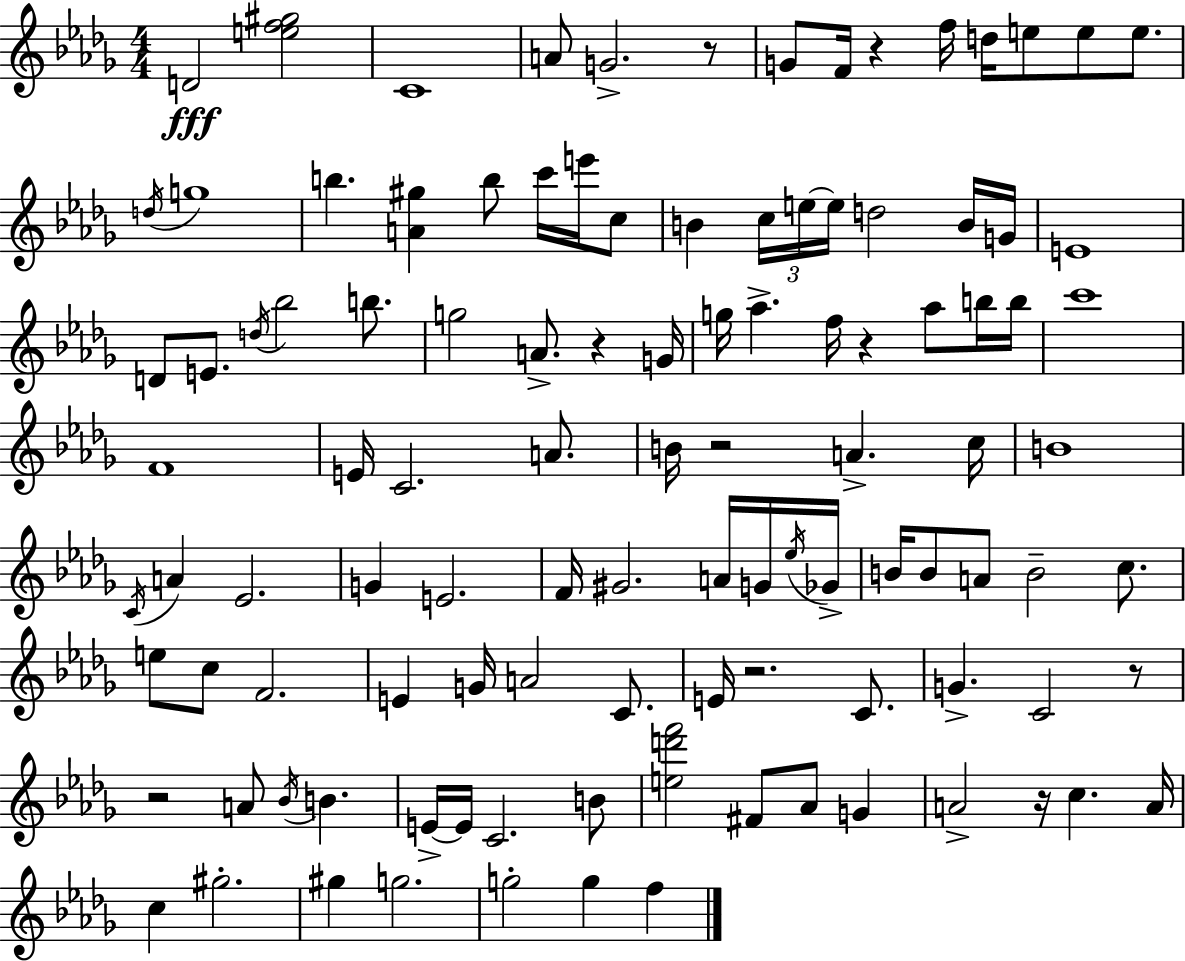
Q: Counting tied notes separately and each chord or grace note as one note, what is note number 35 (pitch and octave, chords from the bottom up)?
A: A4